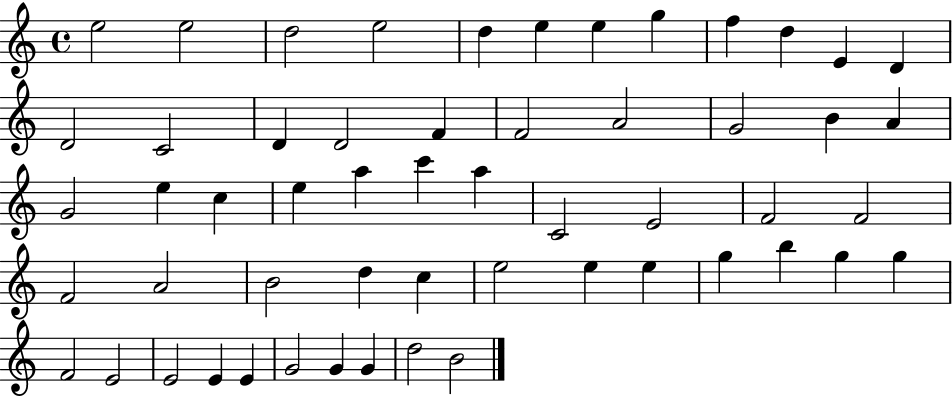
{
  \clef treble
  \time 4/4
  \defaultTimeSignature
  \key c \major
  e''2 e''2 | d''2 e''2 | d''4 e''4 e''4 g''4 | f''4 d''4 e'4 d'4 | \break d'2 c'2 | d'4 d'2 f'4 | f'2 a'2 | g'2 b'4 a'4 | \break g'2 e''4 c''4 | e''4 a''4 c'''4 a''4 | c'2 e'2 | f'2 f'2 | \break f'2 a'2 | b'2 d''4 c''4 | e''2 e''4 e''4 | g''4 b''4 g''4 g''4 | \break f'2 e'2 | e'2 e'4 e'4 | g'2 g'4 g'4 | d''2 b'2 | \break \bar "|."
}